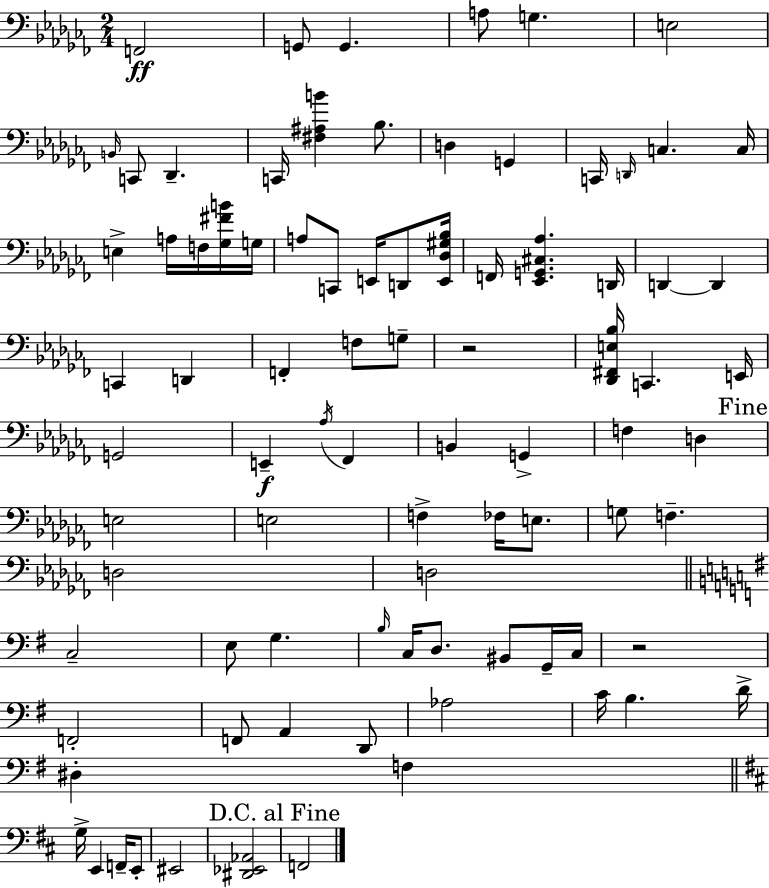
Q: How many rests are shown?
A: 2